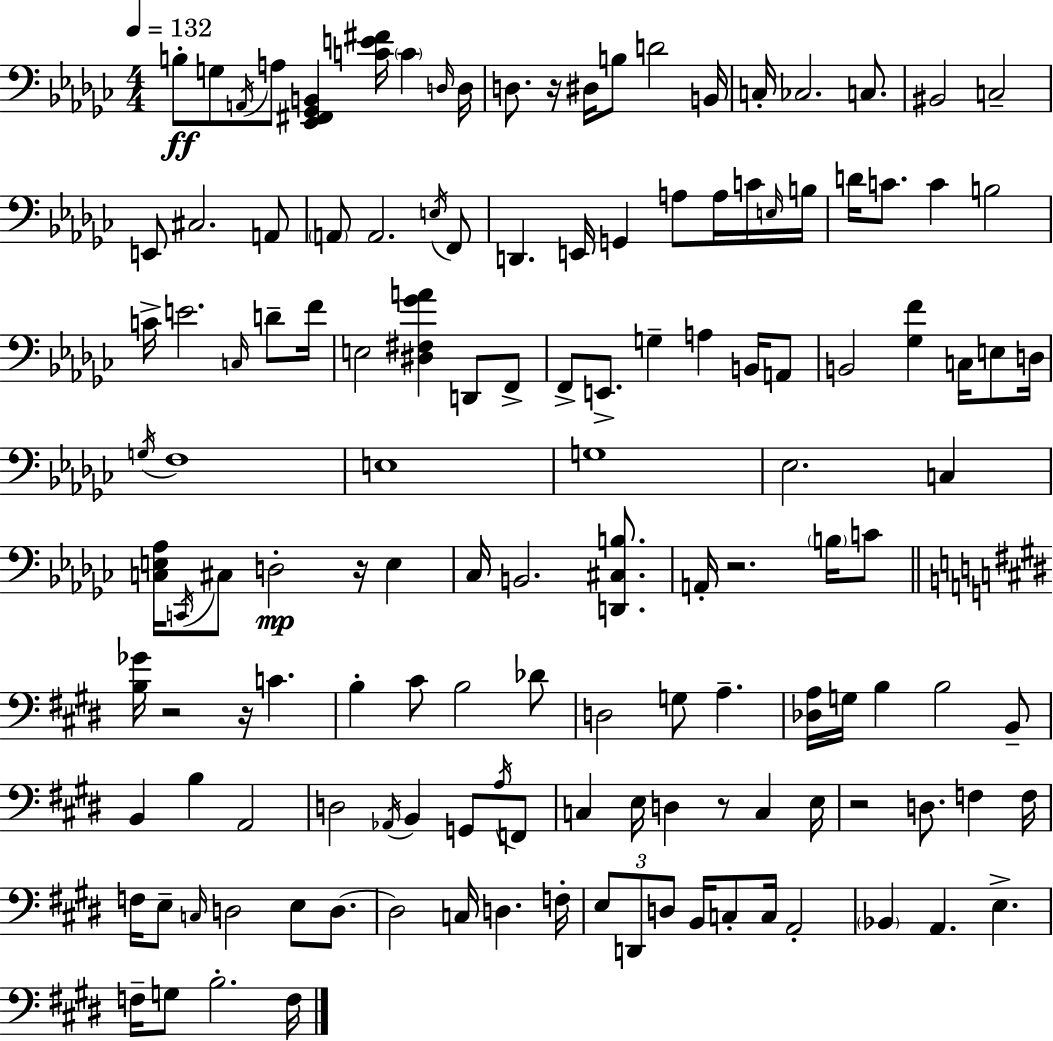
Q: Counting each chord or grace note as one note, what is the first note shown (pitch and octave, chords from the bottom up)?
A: B3